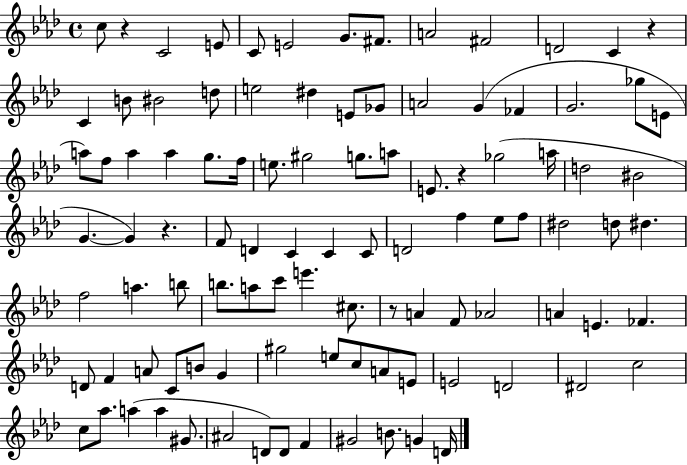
{
  \clef treble
  \time 4/4
  \defaultTimeSignature
  \key aes \major
  c''8 r4 c'2 e'8 | c'8 e'2 g'8. fis'8. | a'2 fis'2 | d'2 c'4 r4 | \break c'4 b'8 bis'2 d''8 | e''2 dis''4 e'8 ges'8 | a'2 g'4( fes'4 | g'2. ges''8 e'8 | \break a''8) f''8 a''4 a''4 g''8. f''16 | e''8. gis''2 g''8. a''8 | e'8. r4 ges''2( a''16 | d''2 bis'2 | \break g'4.~ g'4) r4. | f'8 d'4 c'4 c'4 c'8 | d'2 f''4 ees''8 f''8 | dis''2 d''8 dis''4. | \break f''2 a''4. b''8 | b''8. a''8 c'''8 e'''4. cis''8. | r8 a'4 f'8 aes'2 | a'4 e'4. fes'4. | \break d'8 f'4 a'8 c'8 b'8 g'4 | gis''2 e''8 c''8 a'8 e'8 | e'2 d'2 | dis'2 c''2 | \break c''8 aes''8. a''4( a''4 gis'8. | ais'2 d'8) d'8 f'4 | gis'2 b'8. g'4 d'16 | \bar "|."
}